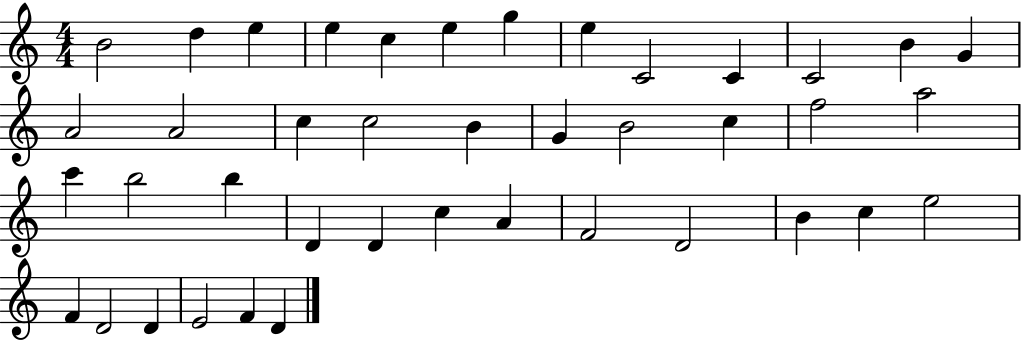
{
  \clef treble
  \numericTimeSignature
  \time 4/4
  \key c \major
  b'2 d''4 e''4 | e''4 c''4 e''4 g''4 | e''4 c'2 c'4 | c'2 b'4 g'4 | \break a'2 a'2 | c''4 c''2 b'4 | g'4 b'2 c''4 | f''2 a''2 | \break c'''4 b''2 b''4 | d'4 d'4 c''4 a'4 | f'2 d'2 | b'4 c''4 e''2 | \break f'4 d'2 d'4 | e'2 f'4 d'4 | \bar "|."
}